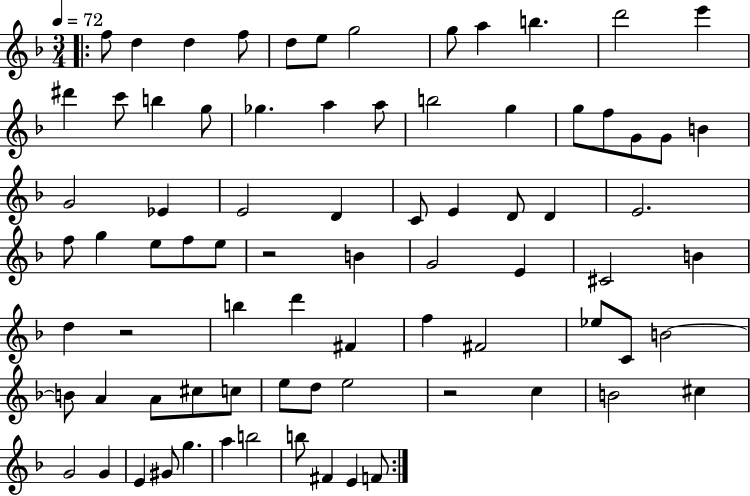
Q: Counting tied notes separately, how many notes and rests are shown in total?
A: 79